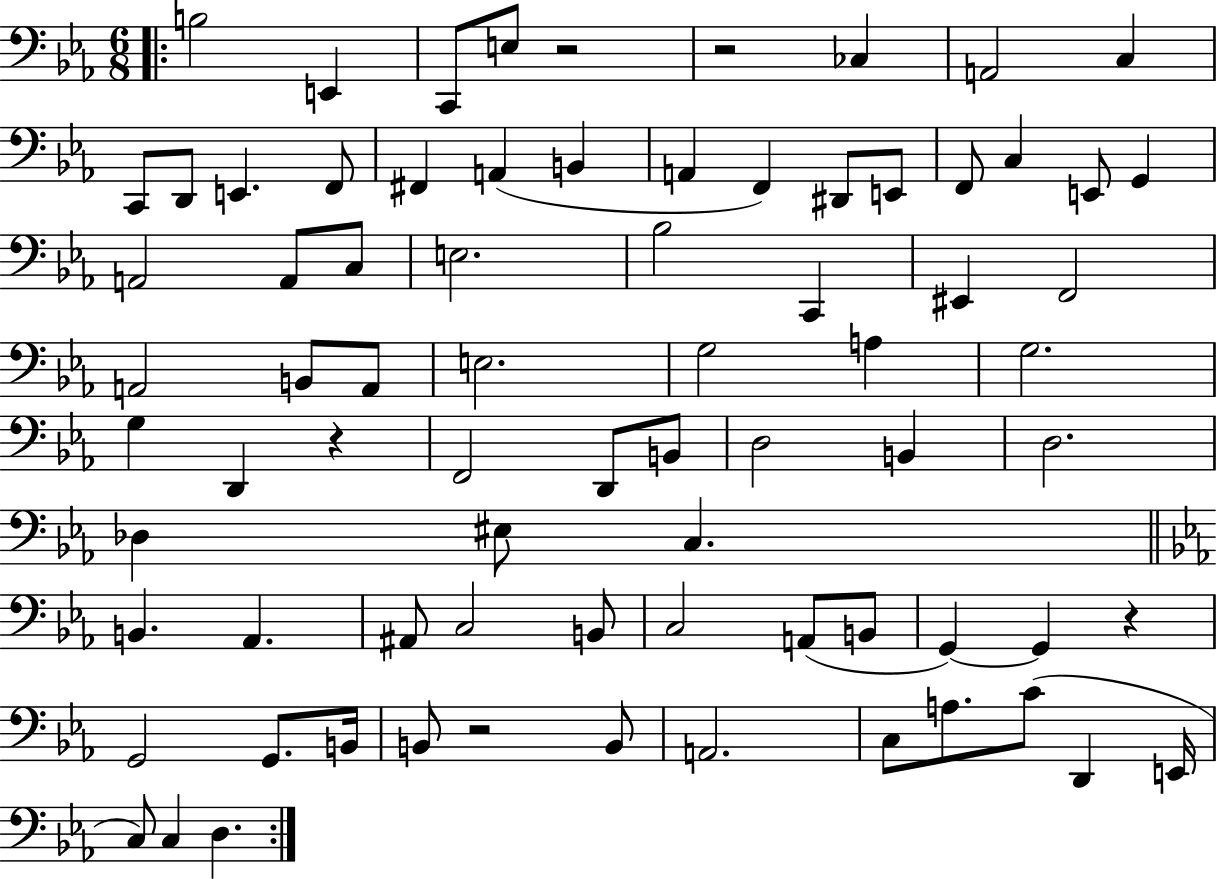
{
  \clef bass
  \numericTimeSignature
  \time 6/8
  \key ees \major
  \repeat volta 2 { \bar ".|:" b2 e,4 | c,8 e8 r2 | r2 ces4 | a,2 c4 | \break c,8 d,8 e,4. f,8 | fis,4 a,4( b,4 | a,4 f,4) dis,8 e,8 | f,8 c4 e,8 g,4 | \break a,2 a,8 c8 | e2. | bes2 c,4 | eis,4 f,2 | \break a,2 b,8 a,8 | e2. | g2 a4 | g2. | \break g4 d,4 r4 | f,2 d,8 b,8 | d2 b,4 | d2. | \break des4 eis8 c4. | \bar "||" \break \key ees \major b,4. aes,4. | ais,8 c2 b,8 | c2 a,8( b,8 | g,4~) g,4 r4 | \break g,2 g,8. b,16 | b,8 r2 b,8 | a,2. | c8 a8. c'8( d,4 e,16 | \break c8) c4 d4. | }
}